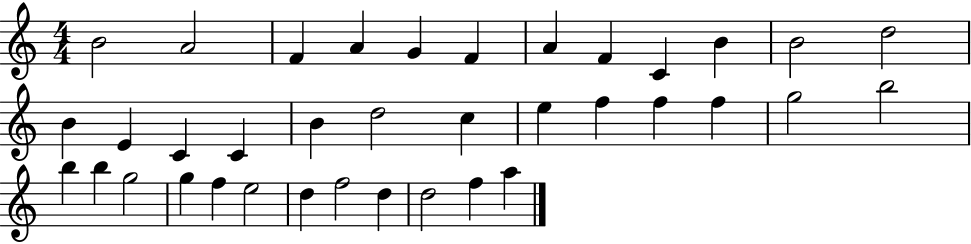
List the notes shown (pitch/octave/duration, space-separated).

B4/h A4/h F4/q A4/q G4/q F4/q A4/q F4/q C4/q B4/q B4/h D5/h B4/q E4/q C4/q C4/q B4/q D5/h C5/q E5/q F5/q F5/q F5/q G5/h B5/h B5/q B5/q G5/h G5/q F5/q E5/h D5/q F5/h D5/q D5/h F5/q A5/q